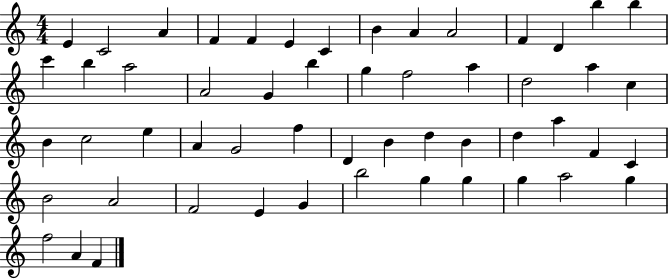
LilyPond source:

{
  \clef treble
  \numericTimeSignature
  \time 4/4
  \key c \major
  e'4 c'2 a'4 | f'4 f'4 e'4 c'4 | b'4 a'4 a'2 | f'4 d'4 b''4 b''4 | \break c'''4 b''4 a''2 | a'2 g'4 b''4 | g''4 f''2 a''4 | d''2 a''4 c''4 | \break b'4 c''2 e''4 | a'4 g'2 f''4 | d'4 b'4 d''4 b'4 | d''4 a''4 f'4 c'4 | \break b'2 a'2 | f'2 e'4 g'4 | b''2 g''4 g''4 | g''4 a''2 g''4 | \break f''2 a'4 f'4 | \bar "|."
}